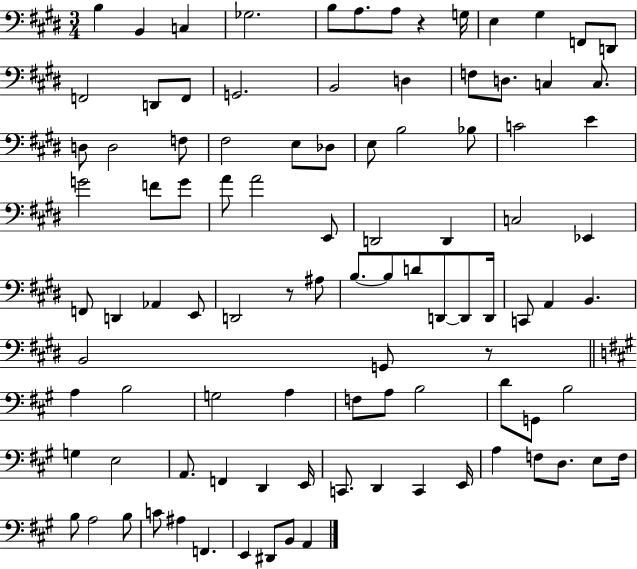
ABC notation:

X:1
T:
M:3/4
L:1/8
K:E clef=bass
B,2 B,,2 =C,2 | _G,6 | B, A,3/2 A, z2 =G,/2 | E,2 G,2 =F,, =D,, |
=F,,4 =D,, =F,, | =G,,6 | B,,4 =D,2 | =F, =D,3/2 =C,2 =C,3/2 |
=D, =D,4 =F, | F,4 E, _D, | E, B,4 _B, | =C4 E2 |
=G4 =F =G | A A4 E,, | =D,,4 =D,,2 | =C,4 _E,,2 |
=F,, =D,,2 _A,,2 E,, | =D,,4 z ^A, | B,3/2- B, =D =D,,- =D,, =D,,/2 | =C,, A,,2 B,,3 |
B,,4 =G,, z ||
K:A clef=bass
A,2 B,4 | =G,4 A,2 | =F, A, B,4 | D =G,, B,4 |
=G,2 E,4 | A,,3/2 =F,,2 D,,2 E,,/2 | =C,,3/2 D,,2 =C,,2 E,,/2 | A,2 =F, D,3/2 E, =F,/2 |
B, A,4 B, | =C ^A,2 =F,,3 | E,,2 ^D,, B,, A,,2 |]